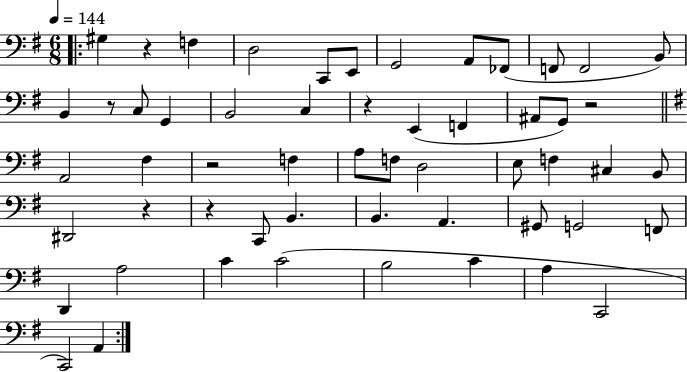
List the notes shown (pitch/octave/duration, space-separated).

G#3/q R/q F3/q D3/h C2/e E2/e G2/h A2/e Fb2/e F2/e F2/h B2/e B2/q R/e C3/e G2/q B2/h C3/q R/q E2/q F2/q A#2/e G2/e R/h A2/h F#3/q R/h F3/q A3/e F3/e D3/h E3/e F3/q C#3/q B2/e D#2/h R/q R/q C2/e B2/q. B2/q. A2/q. G#2/e G2/h F2/e D2/q A3/h C4/q C4/h B3/h C4/q A3/q C2/h C2/h A2/q